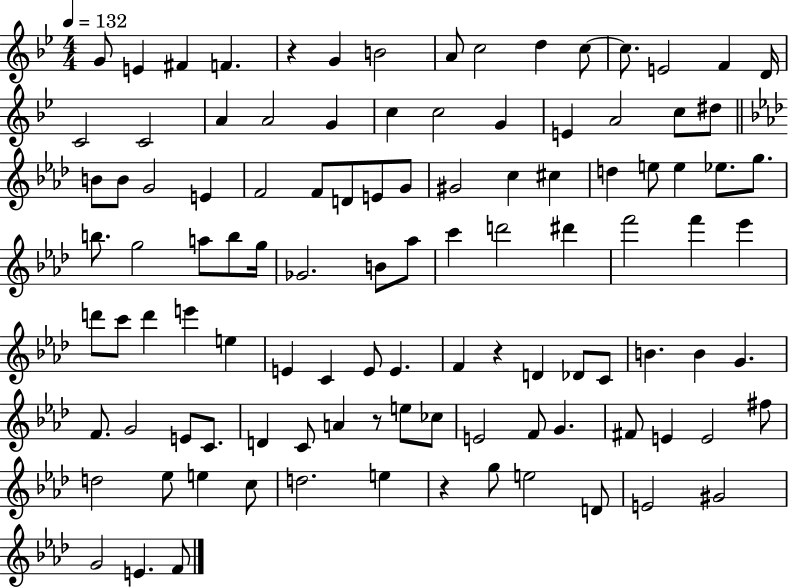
G4/e E4/q F#4/q F4/q. R/q G4/q B4/h A4/e C5/h D5/q C5/e C5/e. E4/h F4/q D4/s C4/h C4/h A4/q A4/h G4/q C5/q C5/h G4/q E4/q A4/h C5/e D#5/e B4/e B4/e G4/h E4/q F4/h F4/e D4/e E4/e G4/e G#4/h C5/q C#5/q D5/q E5/e E5/q Eb5/e. G5/e. B5/e. G5/h A5/e B5/e G5/s Gb4/h. B4/e Ab5/e C6/q D6/h D#6/q F6/h F6/q Eb6/q D6/e C6/e D6/q E6/q E5/q E4/q C4/q E4/e E4/q. F4/q R/q D4/q Db4/e C4/e B4/q. B4/q G4/q. F4/e. G4/h E4/e C4/e. D4/q C4/e A4/q R/e E5/e Cb5/e E4/h F4/e G4/q. F#4/e E4/q E4/h F#5/e D5/h Eb5/e E5/q C5/e D5/h. E5/q R/q G5/e E5/h D4/e E4/h G#4/h G4/h E4/q. F4/e